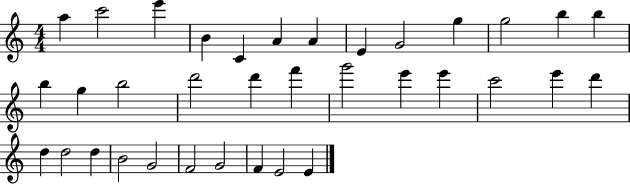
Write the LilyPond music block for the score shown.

{
  \clef treble
  \numericTimeSignature
  \time 4/4
  \key c \major
  a''4 c'''2 e'''4 | b'4 c'4 a'4 a'4 | e'4 g'2 g''4 | g''2 b''4 b''4 | \break b''4 g''4 b''2 | d'''2 d'''4 f'''4 | g'''2 e'''4 e'''4 | c'''2 e'''4 d'''4 | \break d''4 d''2 d''4 | b'2 g'2 | f'2 g'2 | f'4 e'2 e'4 | \break \bar "|."
}